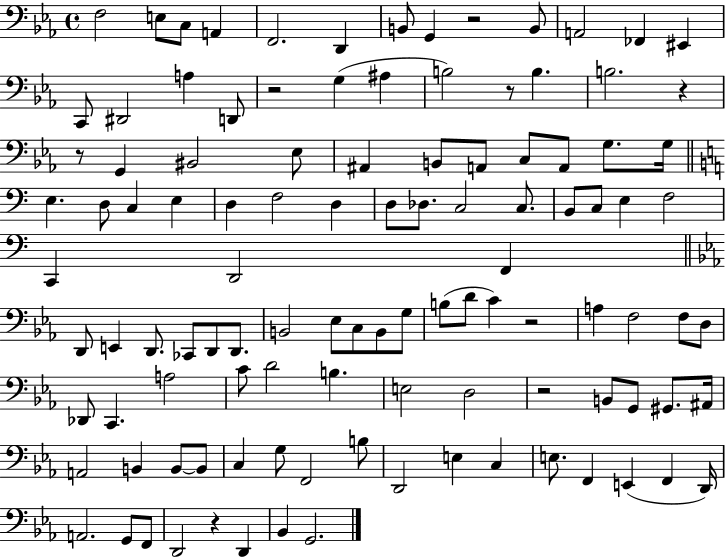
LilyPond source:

{
  \clef bass
  \time 4/4
  \defaultTimeSignature
  \key ees \major
  f2 e8 c8 a,4 | f,2. d,4 | b,8 g,4 r2 b,8 | a,2 fes,4 eis,4 | \break c,8 dis,2 a4 d,8 | r2 g4( ais4 | b2) r8 b4. | b2. r4 | \break r8 g,4 bis,2 ees8 | ais,4 b,8 a,8 c8 a,8 g8. g16 | \bar "||" \break \key c \major e4. d8 c4 e4 | d4 f2 d4 | d8 des8. c2 c8. | b,8 c8 e4 f2 | \break c,4 d,2 f,4 | \bar "||" \break \key c \minor d,8 e,4 d,8. ces,8 d,8 d,8. | b,2 ees8 c8 b,8 g8 | b8( d'8 c'4) r2 | a4 f2 f8 d8 | \break des,8 c,4. a2 | c'8 d'2 b4. | e2 d2 | r2 b,8 g,8 gis,8. ais,16 | \break a,2 b,4 b,8~ b,8 | c4 g8 f,2 b8 | d,2 e4 c4 | e8. f,4 e,4( f,4 d,16) | \break a,2. g,8 f,8 | d,2 r4 d,4 | bes,4 g,2. | \bar "|."
}